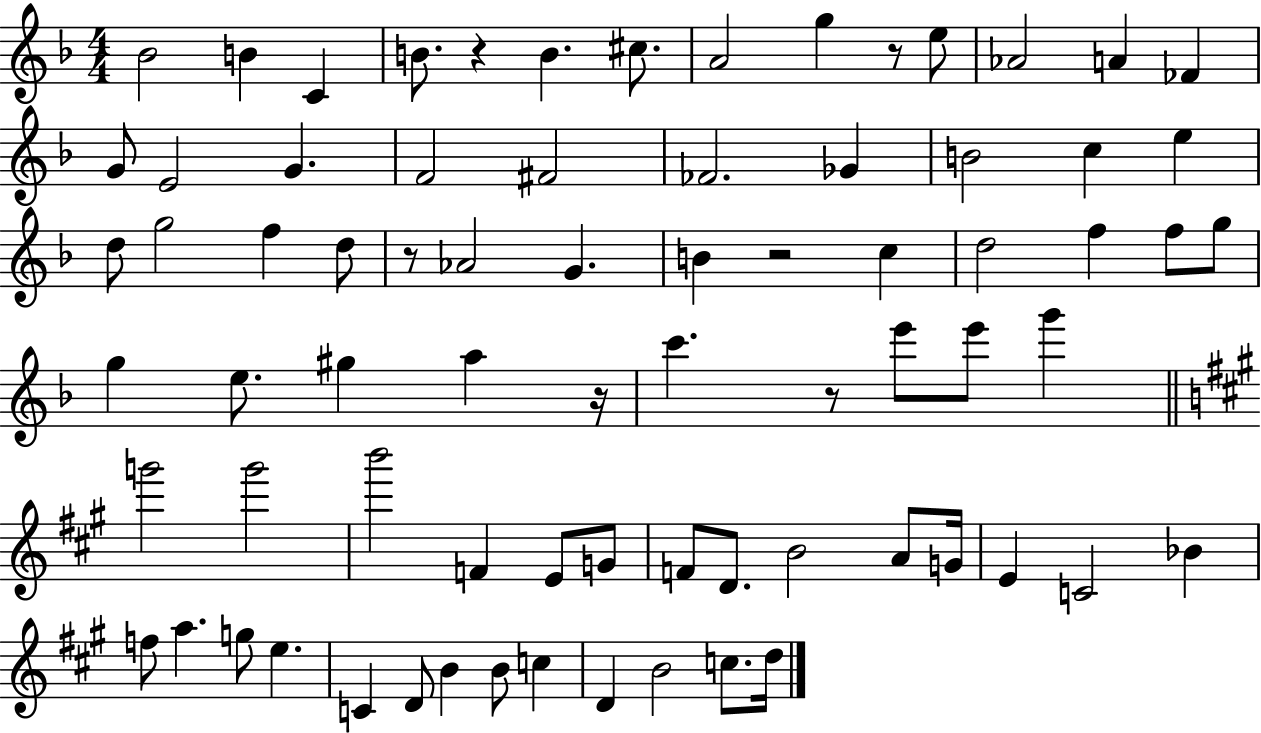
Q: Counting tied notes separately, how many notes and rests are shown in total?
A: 75